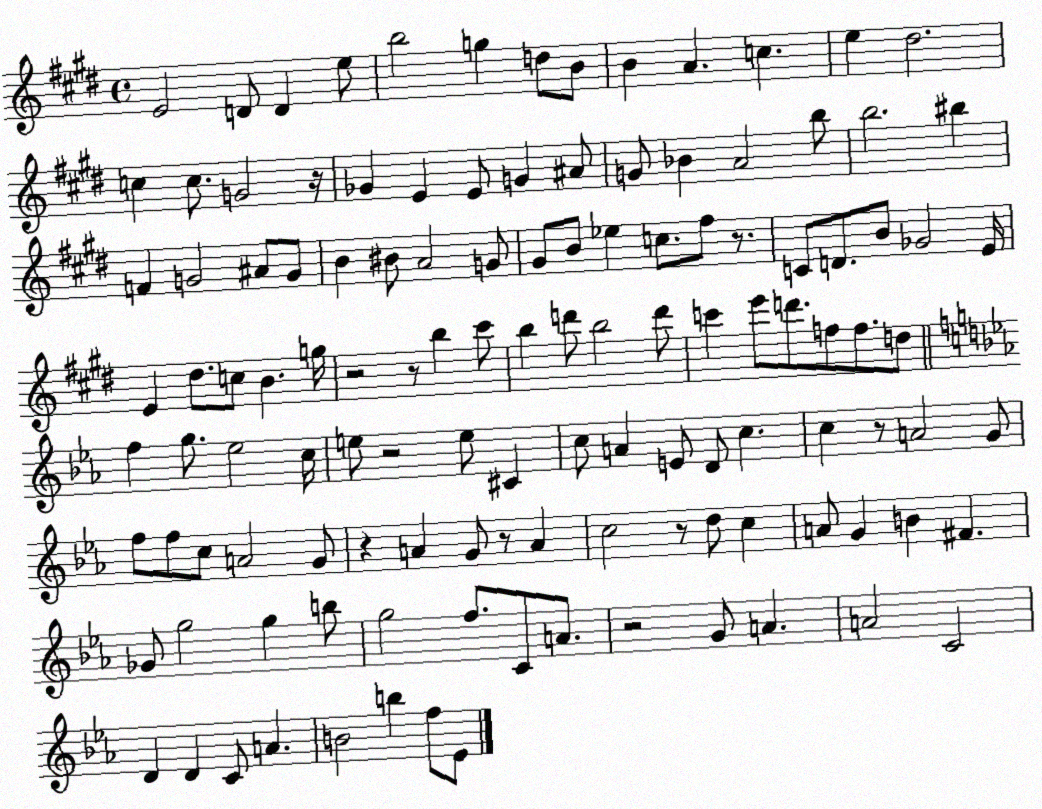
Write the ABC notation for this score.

X:1
T:
M:C
L:1/8
K:E
E4 =D =D2 e | b4 =g2 =d B | B2 A3 =c3 | e2 d6 |
=c2 =c3/2 =G4 z/2 | _G2 E2 E =G2 ^A | =G _B2 A4 =b | b6 ^b2 |
=F2 =G4 ^A =G | B2 ^B A4 =G | G B _e2 =c3/2 f z3/2 | =C =D3/2 B _G4 E/2 |
E2 d3/2 =c B3 =g/2 | z4 z b2 c' | b2 =d' b4 =d' | =c'2 e' =d'3/2 =f =f3/2 =d ||
K:Eb
f2 g3/2 e4 c/2 | =e z4 =e ^C2 | c =A2 =E D c3 | c2 z =A4 G |
f f c =A4 G | z2 =A2 G z =A2 | c4 z d c2 | =A G2 =B2 ^F3 |
_G =g4 =g2 =b | g4 f3/2 C =A3/2 | z4 G =A3 | =A4 C4 |
D2 D2 C =A3 | =B4 =b2 f E |]